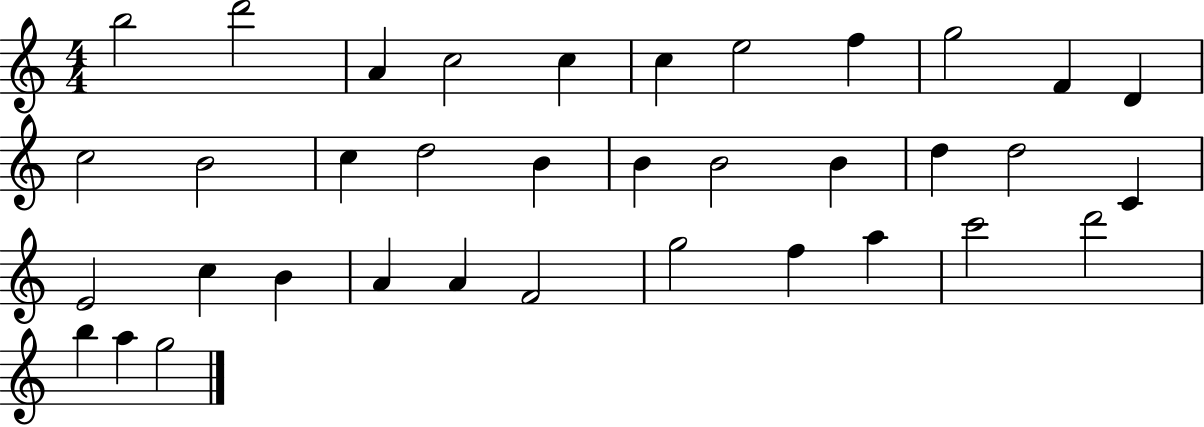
{
  \clef treble
  \numericTimeSignature
  \time 4/4
  \key c \major
  b''2 d'''2 | a'4 c''2 c''4 | c''4 e''2 f''4 | g''2 f'4 d'4 | \break c''2 b'2 | c''4 d''2 b'4 | b'4 b'2 b'4 | d''4 d''2 c'4 | \break e'2 c''4 b'4 | a'4 a'4 f'2 | g''2 f''4 a''4 | c'''2 d'''2 | \break b''4 a''4 g''2 | \bar "|."
}